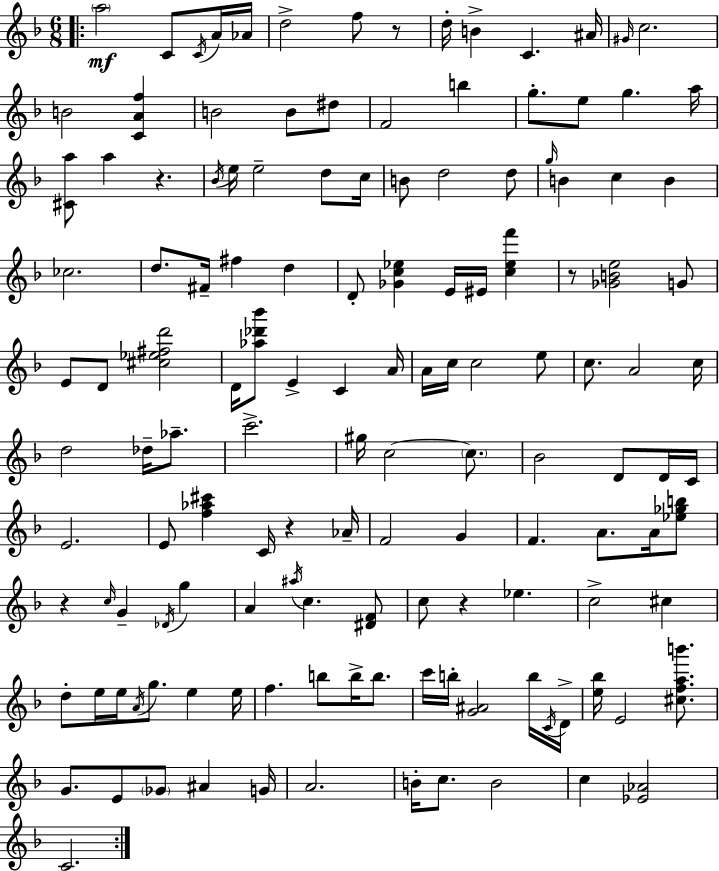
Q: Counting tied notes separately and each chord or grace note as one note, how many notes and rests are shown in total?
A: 137